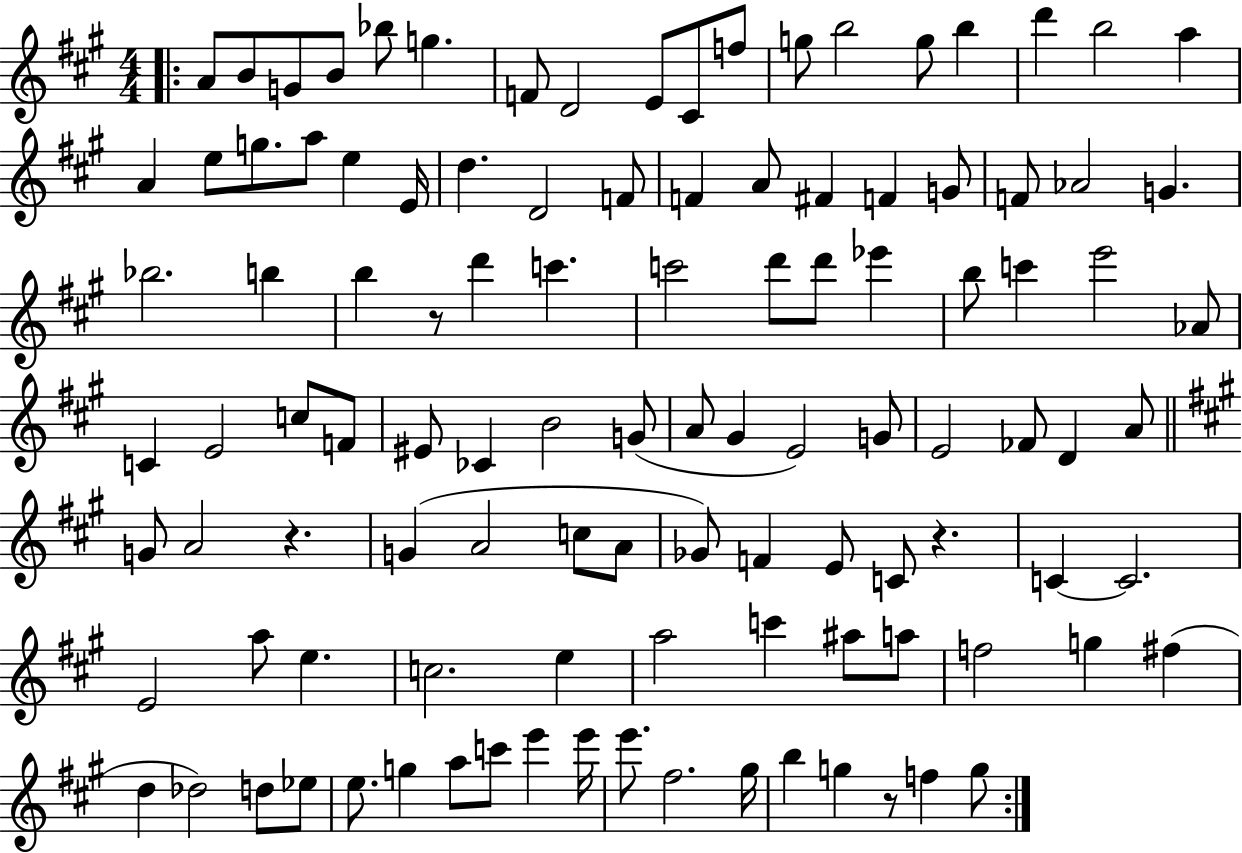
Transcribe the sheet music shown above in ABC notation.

X:1
T:
M:4/4
L:1/8
K:A
|: A B =G B _b =g3 | =F D4 E C =f | =g b4 =g b2 | d'2 b4 a2 |
A2 e =g3/2 a e2 E/2 | d3 D4 =F | =F2 A ^F2 =F2 =G | =F _A4 =G3 |
_b6 =b2 | b2 z d'2 =c'3 | =c'4 d' d' _e'2 | b =c'2 e'4 _A |
=C2 E4 =c =F | ^E _C2 B4 (=G | A G2 E4) =G | E4 _F D2 A ||
K:A
=G A4 z3 | (=G2 A4 =c A | _G) =F2 E =C z3 | =C2- =C6 |
E4 a e3 | =c6 e2 | a4 =c'2 ^a =a | =f4 =g2 (^f2 |
d2 _d4) =d _e | e3/2 =g2 a =c' e'2 e'/2 | e'3/2 f6 g/2 | b2 =g2 z =f2 =g :|